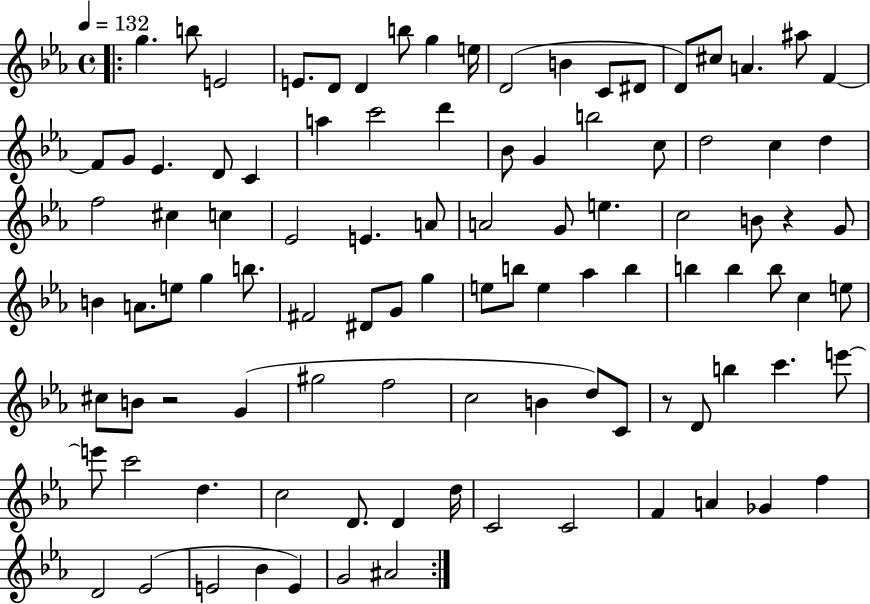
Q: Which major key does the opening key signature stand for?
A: Eb major